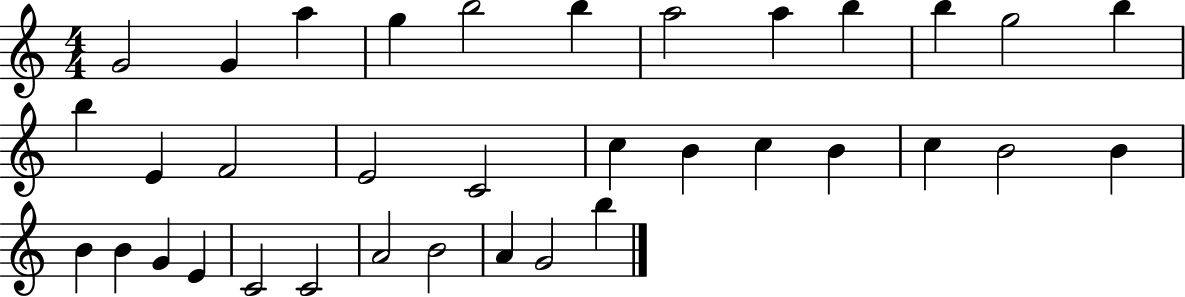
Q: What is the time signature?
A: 4/4